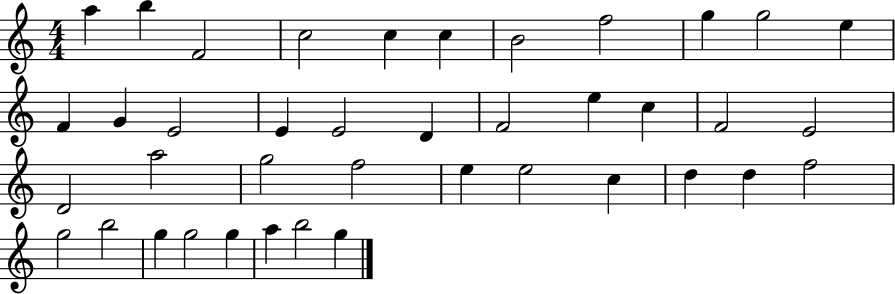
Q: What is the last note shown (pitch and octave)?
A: G5